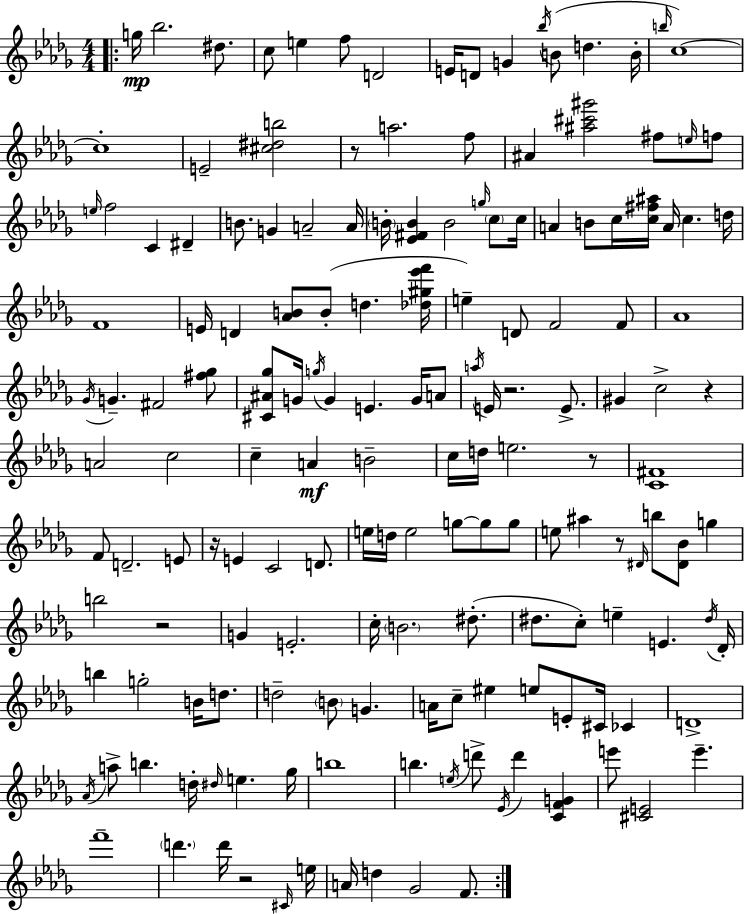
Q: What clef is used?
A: treble